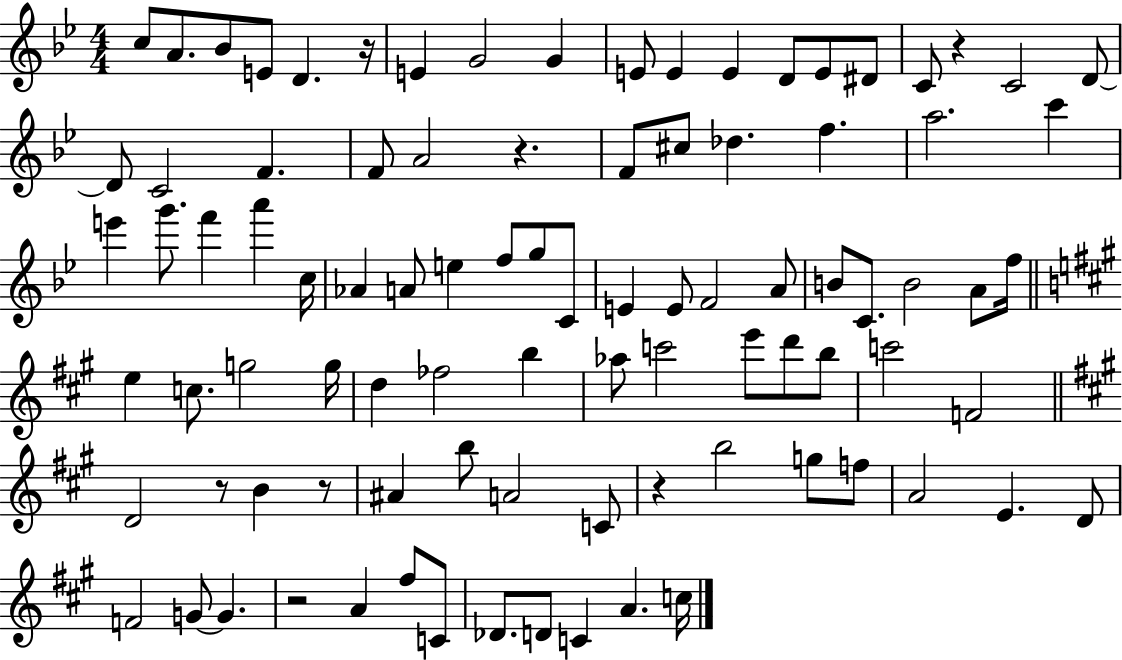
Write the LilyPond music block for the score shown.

{
  \clef treble
  \numericTimeSignature
  \time 4/4
  \key bes \major
  c''8 a'8. bes'8 e'8 d'4. r16 | e'4 g'2 g'4 | e'8 e'4 e'4 d'8 e'8 dis'8 | c'8 r4 c'2 d'8~ | \break d'8 c'2 f'4. | f'8 a'2 r4. | f'8 cis''8 des''4. f''4. | a''2. c'''4 | \break e'''4 g'''8. f'''4 a'''4 c''16 | aes'4 a'8 e''4 f''8 g''8 c'8 | e'4 e'8 f'2 a'8 | b'8 c'8. b'2 a'8 f''16 | \break \bar "||" \break \key a \major e''4 c''8. g''2 g''16 | d''4 fes''2 b''4 | aes''8 c'''2 e'''8 d'''8 b''8 | c'''2 f'2 | \break \bar "||" \break \key a \major d'2 r8 b'4 r8 | ais'4 b''8 a'2 c'8 | r4 b''2 g''8 f''8 | a'2 e'4. d'8 | \break f'2 g'8~ g'4. | r2 a'4 fis''8 c'8 | des'8. d'8 c'4 a'4. c''16 | \bar "|."
}